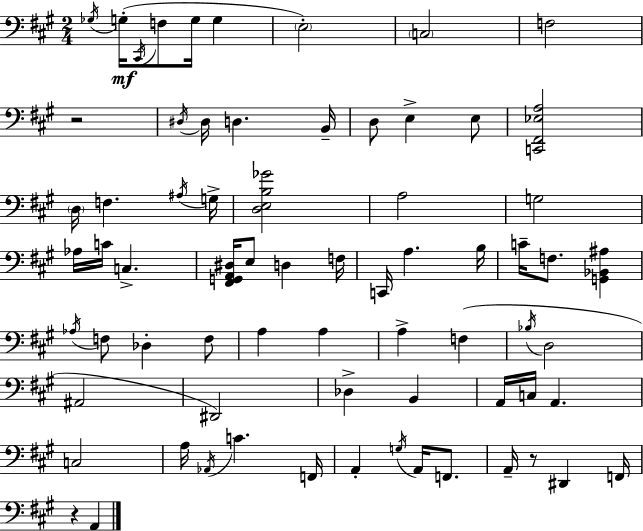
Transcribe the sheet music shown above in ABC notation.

X:1
T:
M:2/4
L:1/8
K:A clef=bass
{/_G,/2} (!mf!.=G,/2 {/C,,/2} =F, =G,/2 =G,2 | .E,4) | =C,4 | =F,4 |
z4 | {/^D,/2} ^D,/2 =D,3 !tenuto!B,,/2 | D, !accent!E,2 E, | [=C,,F,,_E,A,]4 |
D,/2 =F,3 {/^A,/2} !accent!=G,/2 | [D,E,B,_G]4 | A,4 | =G,4 |
_A,/2 =C/2 !accent!=C,3 | [F,,=G,,A,,^D,]/2 E, =D,2 =F,/2 | =C,,/2 A,3 B,/2 | !tenuto!=C/2 =F,3/2 [=G,,_B,,^A,]2 |
{/_A,/2} =F, ._D,2 =F, | A,2 A,2 | !accent!A,2 (=F,2 | {/_B,/2} D,4 |
^A,,4 | ^D,,4) | !accent!_D,2 B,,2 | A,,/2 =C,/2 A,,3 |
=C,4 | A,/2 {/_A,,/2} =C3 =F,,/2 | .A,,2 {/=G,/2} A,,/2 =F,,3/2 | !tenuto!A,,/2 z ^D,,2 =F,,/2 |
z2 A,,2 |]